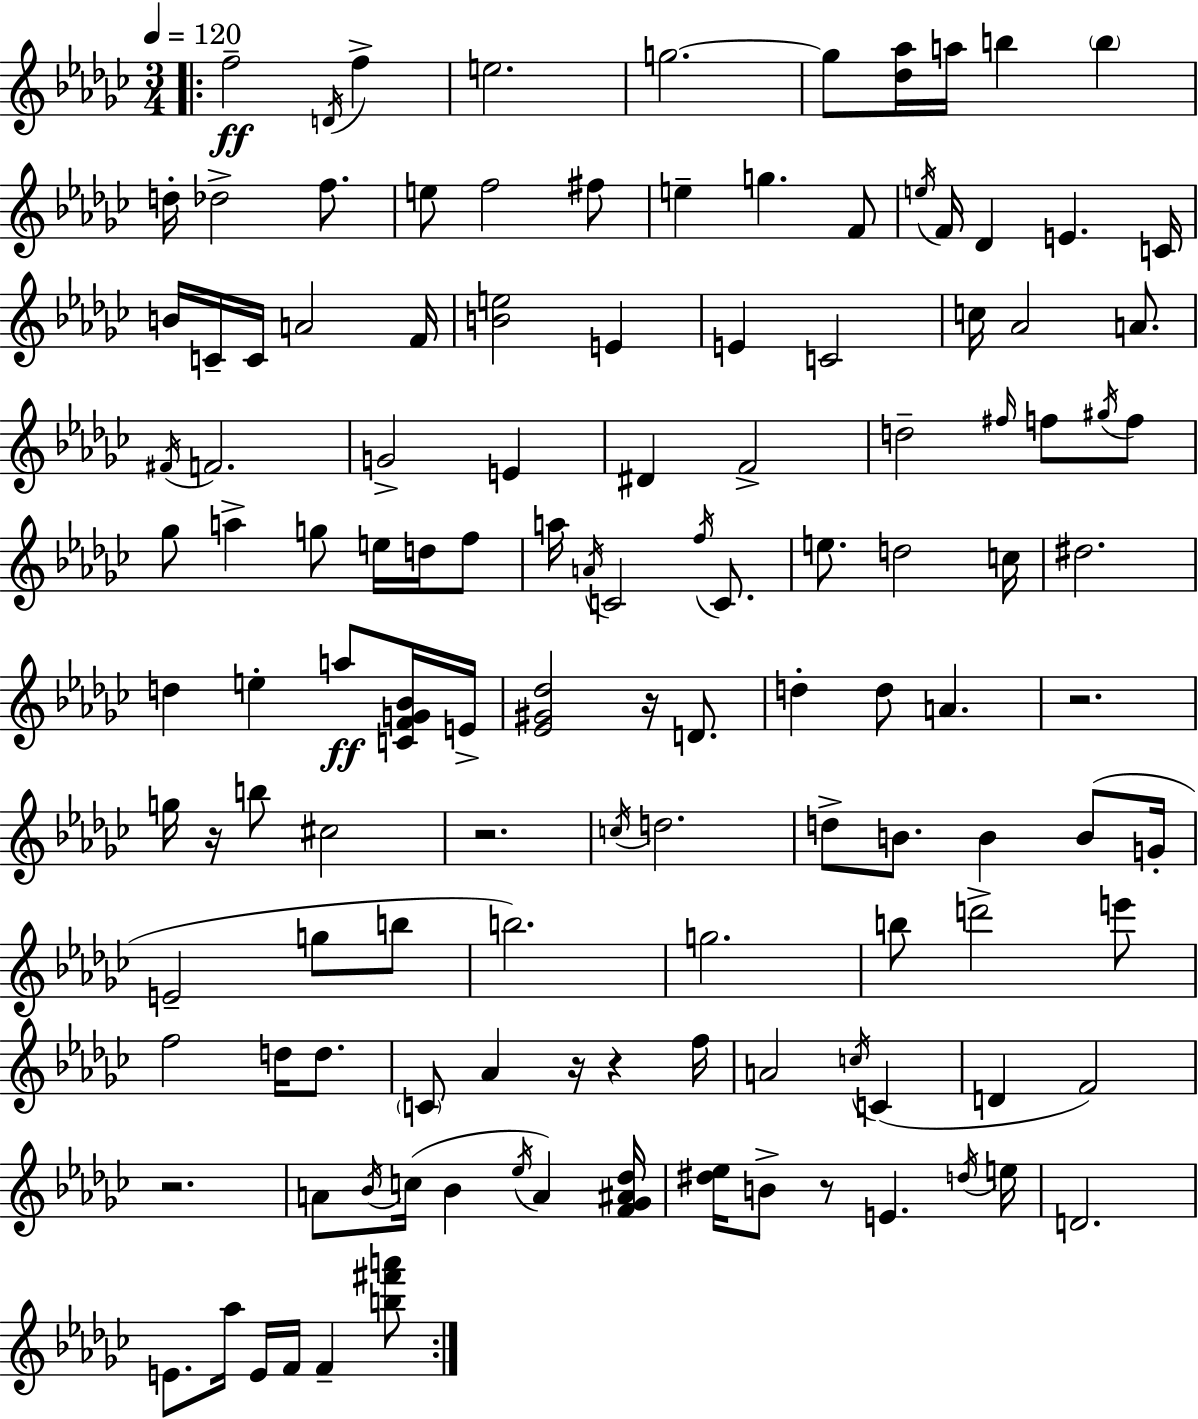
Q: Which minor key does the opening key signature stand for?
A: Eb minor